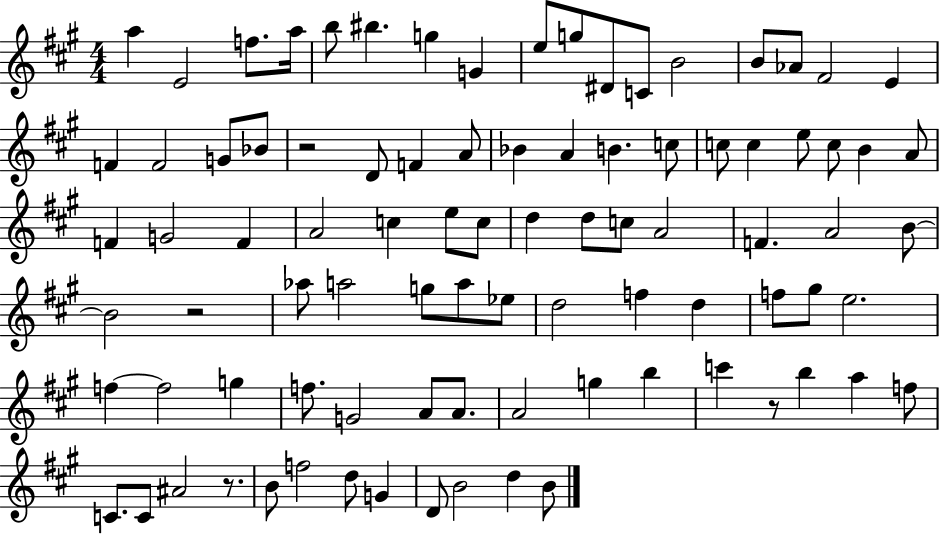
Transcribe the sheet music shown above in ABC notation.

X:1
T:
M:4/4
L:1/8
K:A
a2 E4 =f3/2 a/2 | b ^b3 =g2 =G2 | e =g ^D =C B4 | B _A F4 E2 |
=F2 =F4 =G _B | z4 D =F2 A | _B2 A2 =B3 =c | =c =c2 e =c B2 A |
=F2 =G4 =F2 | A4 =c2 e =c | d2 d =c A4 | =F3 A4 B- |
B4 z4 | _a =a4 =g =a _e | d4 =f2 d2 | =f g e6 |
=f2- =f4 =g2 | =f3/2 =G4 A A3/2 | A4 =g2 b2 | =c'2 z b2 a2 =f |
=C3/2 =C ^A4 z3/2 | B =f4 d =G2 | D B4 d2 B |]